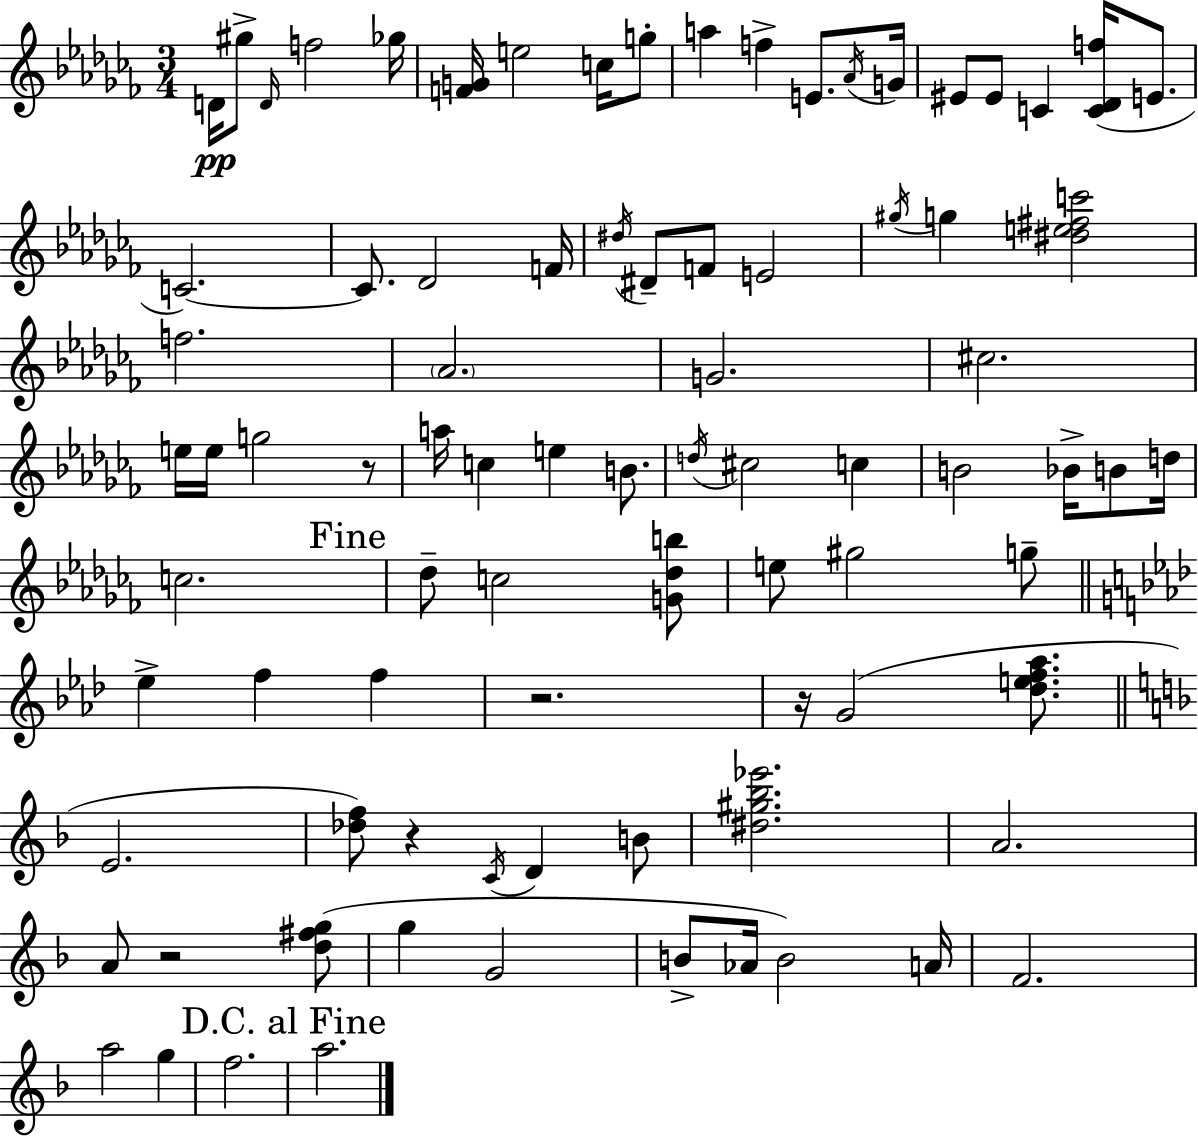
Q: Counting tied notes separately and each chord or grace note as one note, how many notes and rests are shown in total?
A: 85